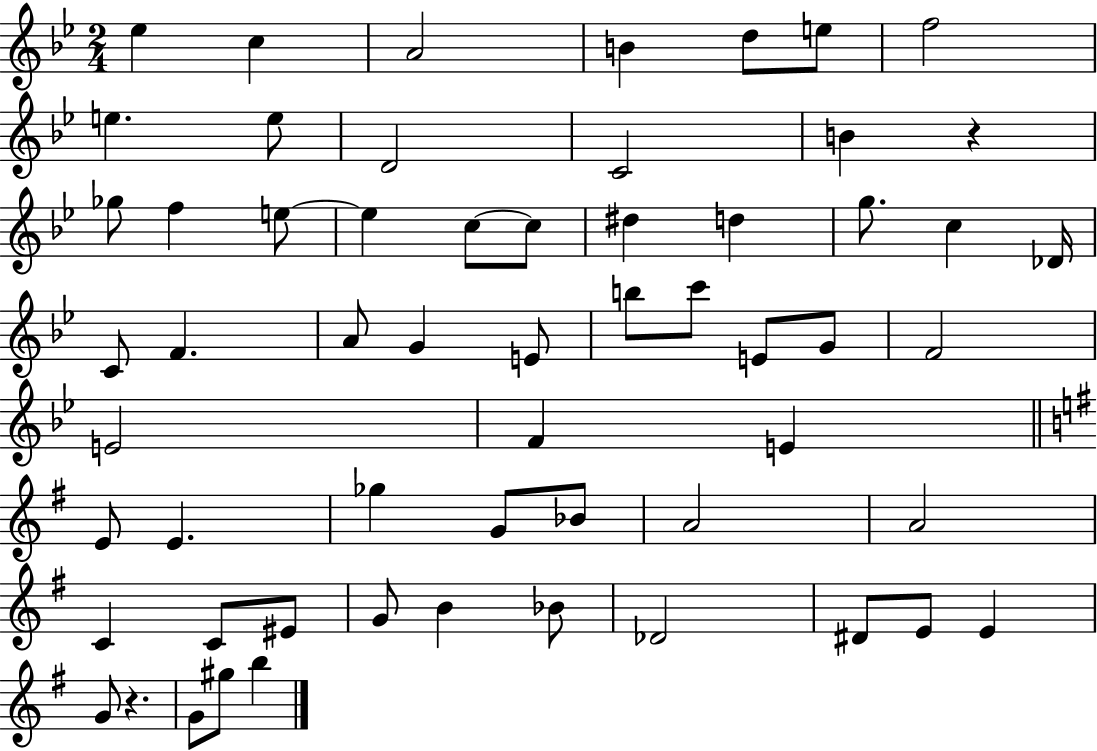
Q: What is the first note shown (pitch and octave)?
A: Eb5